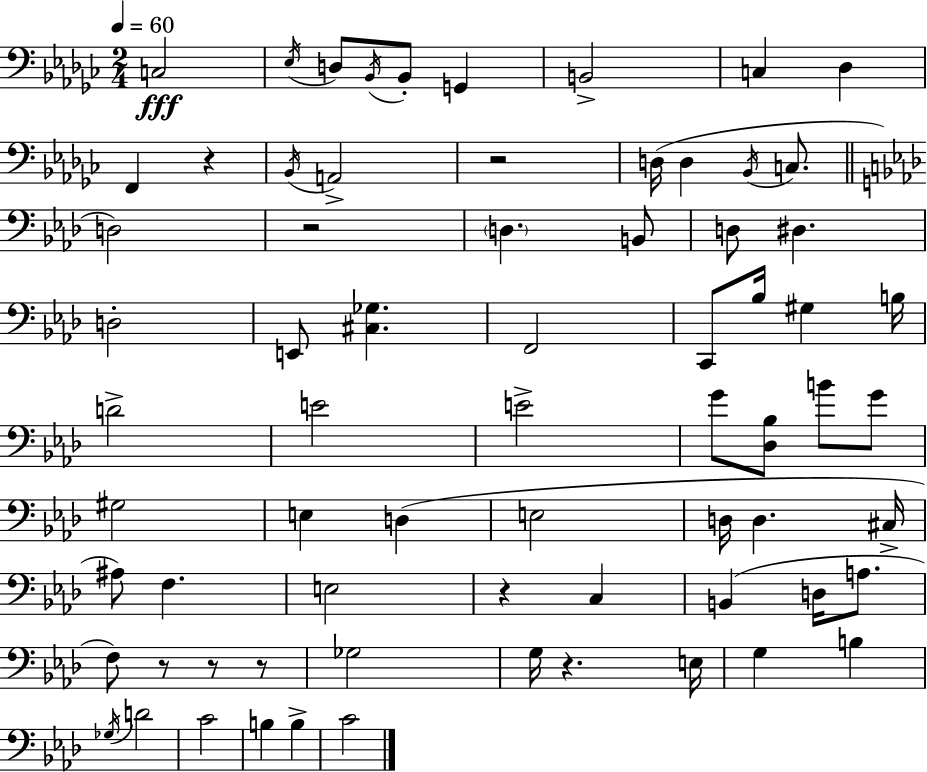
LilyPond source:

{
  \clef bass
  \numericTimeSignature
  \time 2/4
  \key ees \minor
  \tempo 4 = 60
  c2\fff | \acciaccatura { ees16 } d8 \acciaccatura { bes,16 } bes,8-. g,4 | b,2-> | c4 des4 | \break f,4 r4 | \acciaccatura { bes,16 } a,2-> | r2 | d16( d4 \acciaccatura { bes,16 } c8. | \break \bar "||" \break \key f \minor d2) | r2 | \parenthesize d4. b,8 | d8 dis4. | \break d2-. | e,8 <cis ges>4. | f,2 | c,8 bes16 gis4 b16 | \break d'2-> | e'2 | e'2-> | g'8 <des bes>8 b'8 g'8 | \break gis2 | e4 d4( | e2 | d16 d4. cis16-> | \break ais8) f4. | e2 | r4 c4 | b,4( d16 a8. | \break f8) r8 r8 r8 | ges2 | g16 r4. e16 | g4 b4 | \break \acciaccatura { ges16 } d'2 | c'2 | b4 b4-> | c'2 | \break \bar "|."
}